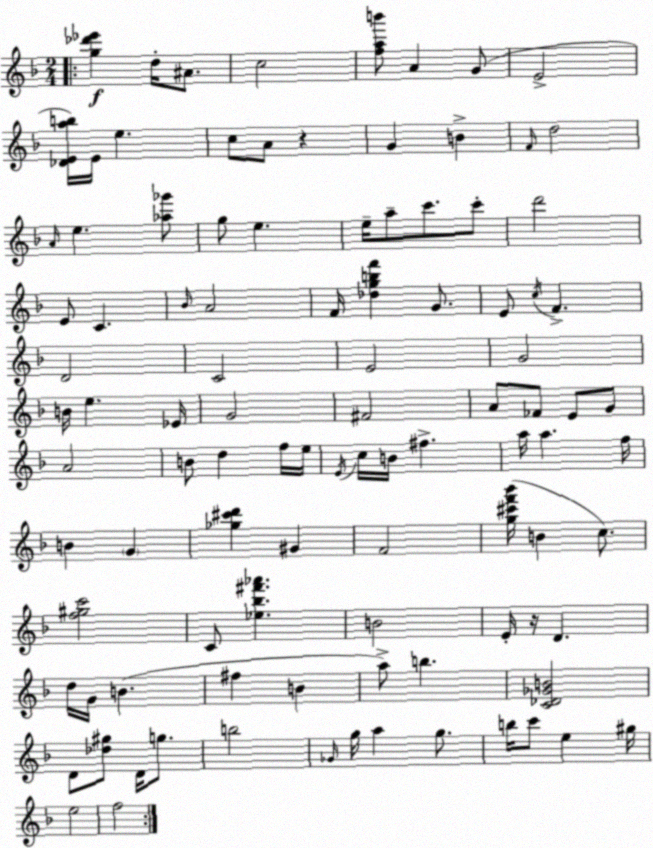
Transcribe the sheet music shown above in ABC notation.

X:1
T:
M:2/4
L:1/8
K:F
|: !f![g_d'_e']2 .=d/2 ^A3/2 | c4 | [fa=b'] A2 (G | !accent!E4 |
[_DEa=b]/2) E/2 e3 | c A z2 | G2 !accent!=B2 | {F/2} d4 |
{A/2} e3 [_a_g'] | g e3 | !tenuto!e/2 !tenuto!a c'3/2 .c' | d'4 |
E C3 | {B/2} A4 | F/2 [_dg=bf']2 G3/2 | E {/c/2} !accent!F3 |
D4 | C4 | E4 | G4 |
=B/2 e3 _E/2 | G4 | ^F4 | A _F E G |
A4 | =B d2 f/2 e/2 | {/E/2} c/2 =B/2 !accent!^f3 | a/2 a3 f/2 |
=B2 G2 | [_g^c'd']2 ^G2 | F4 | ([g^c'f'b']/2 =B2 =c3/2) |
[f^gc']4 | C [_eb^f'_a']3 | =B4 | .E/2 z/2 D3 |
d/2 G/2 (=B3 | ^f2 =B2 | !accent!a) =b3 | [C_D_G=B]4 |
D [_d^g] =D/2 =g3/2 | =b4 | {_G/2} =g/2 a2 =g3/2 | =b/2 c' e2 ^g/2 |
e4 | f4 :|